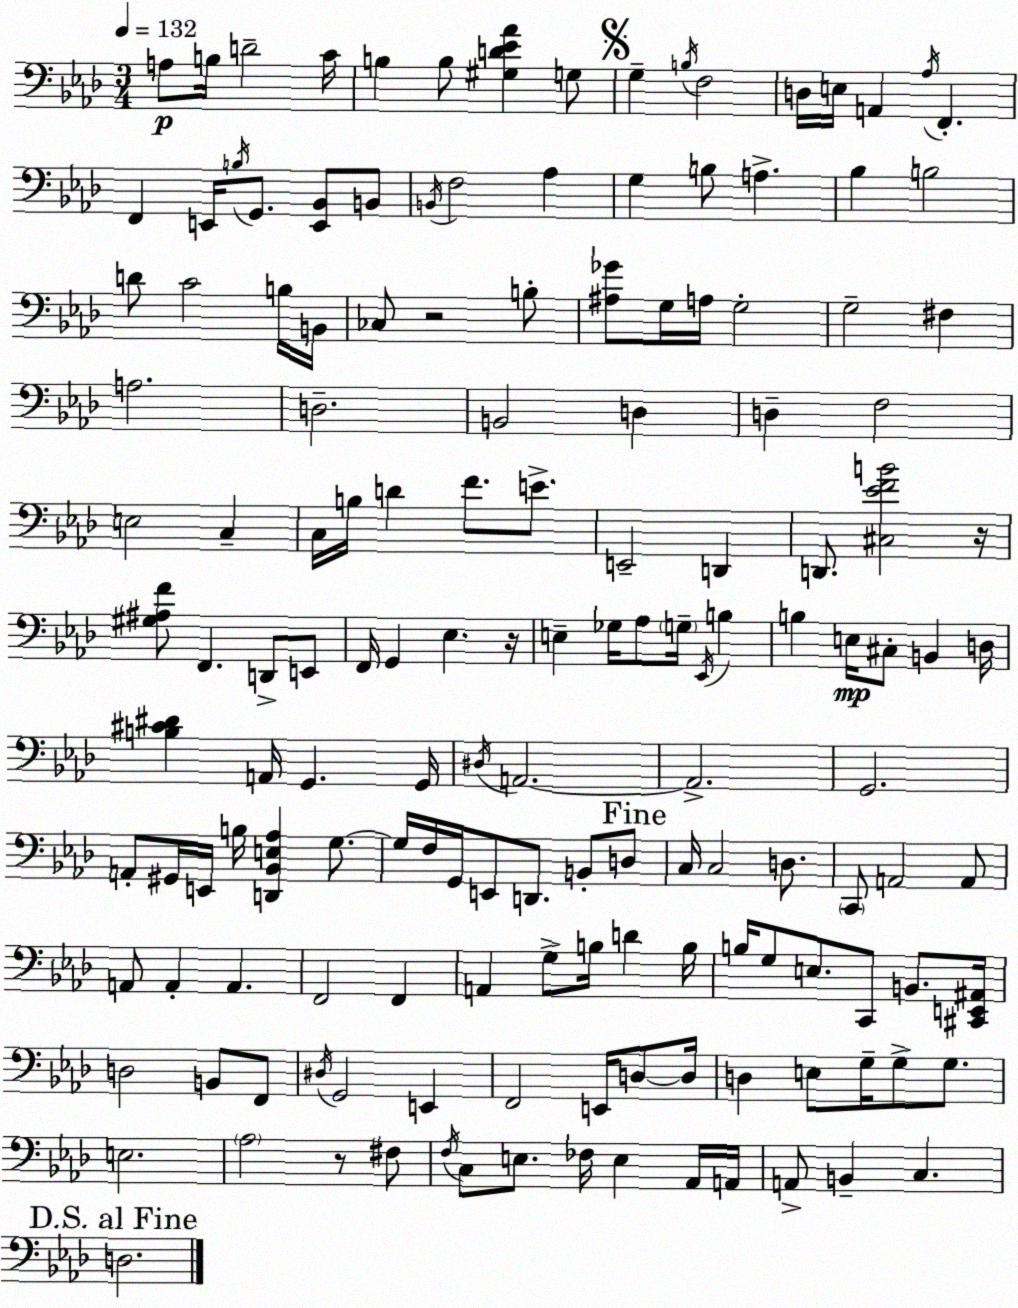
X:1
T:
M:3/4
L:1/8
Q:1/4=132
K:Fm clef=bass
!p!=A, =B,/2 !tenuto!=D4 C/2 | =B,2 =B, [^G,=DEA]2 =G, !segno!| !tenuto!G,2 {/=B,/2} F,4 | =D,/2 =E,/2 =A,,2 {/_A,/2} .F,,3 |
F,,2 =E,,/2 {/=B,/2} G,,3/2 [=E,,_B,,] =B,, | {/=B,,/2} F,4 A,2 | G,2 =B, !accent!=A,3 | B,2 =B,4 |
=D C4 =B,/2 =B,,/2 | _C, z4 .=B, | [^A,_G] =G,/2 =A,/2 .=G,4 | !tenuto!G,4 ^F,2 |
=A,6 | !tenuto!=D,6 | =B,,4 =D,2 | !tenuto!=D,2 F,4 |
=E,4 !tenuto!C,2 | C,/2 =B,/2 =D2 F3/2 !accent!=E3/2 | !tenuto!=E,,4 =D,,2 | =D,,3/2 [^C,EF=B]4 z/2 |
[^G,^A,F] F,,3 !accent!=D,, =E,, | F,,/2 G,,2 E,3 z/2 | !tenuto!=E,2 _G,/2 A, !tenuto!=G,/2 {/_E,,/2} =B,2 | =B,2 !mp!=E,/2 .^C, =B,,2 =D,/2 |
[=B,^C^D]2 =A,,/2 G,,3 G,,/2 | {/^D,/2} =A,,6- | !accent!=A,,6 | G,,6 |
.=A,, ^G,,/2 =E,,/2 =B,/2 [=D,,_B,,=E,_A,]2 =G,3/2- | G,/2 F,/2 G,,/2 =E,, =D,,3/2 .=B,, =D, "^Fine"| C,/2 C,4 =D,3/2 | C,, =A,,4 =A,, |
=A,, .=A,,2 =A,,3 | F,,4 F,,2 | =A,,2 !accent!G, =B,/2 =D2 =B,/2 | =B,/2 G, =E,3/2 C,, =B,,3/2 [^C,,=E,,^A,,]/2 |
=D,4 =B,, F,, | {/^D,/2} G,,4 =E,,2 | F,,4 =E,,/2 =D,- =D,/2 | =D,2 =E, !tenuto!G,/2 !accent!G, G,3/2 |
=E,6 | A,4 z ^F, | {/F,/2} C, =E,3/2 _F,/2 =E,2 A,,/2 =A,,/2 | !accent!=A,, !tenuto!=B,,2 C,3 |
=D,6 "^D.S. al Fine"|]